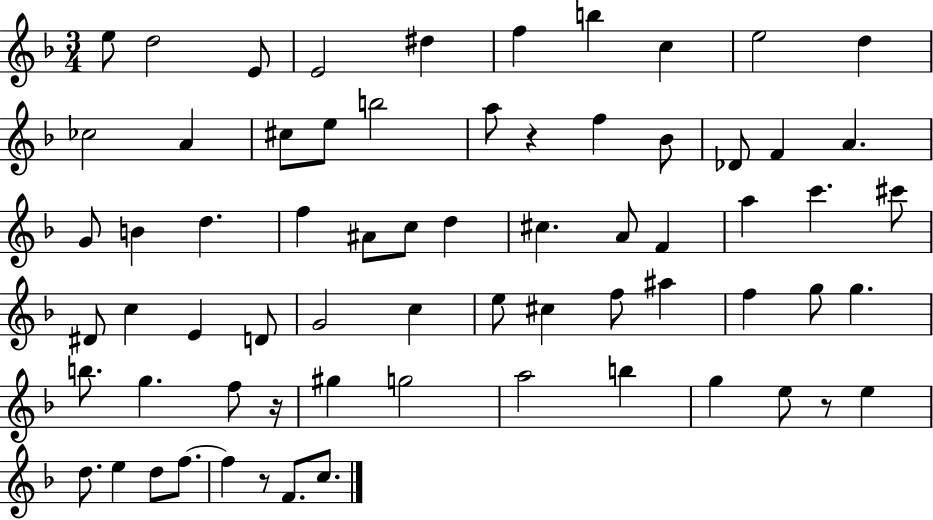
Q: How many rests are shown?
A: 4